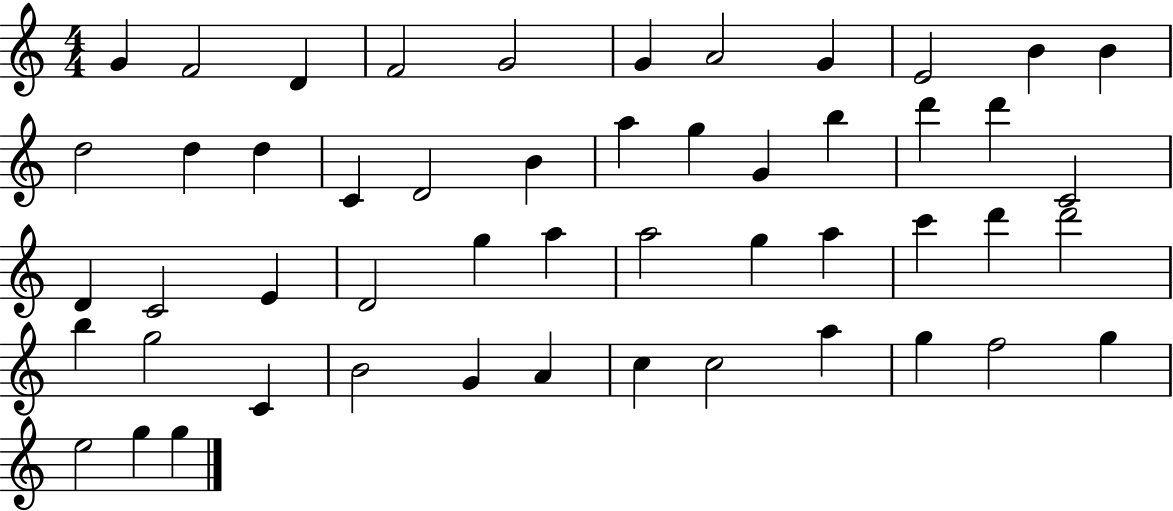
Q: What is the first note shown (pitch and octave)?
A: G4